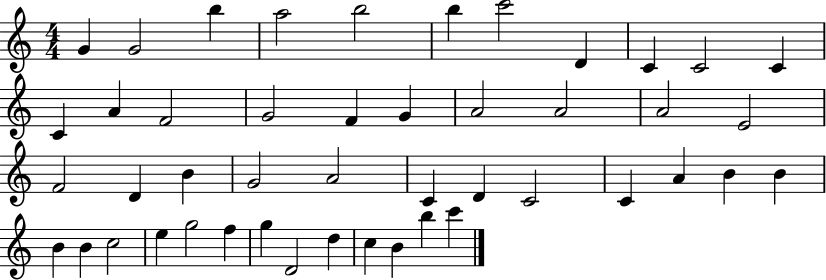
{
  \clef treble
  \numericTimeSignature
  \time 4/4
  \key c \major
  g'4 g'2 b''4 | a''2 b''2 | b''4 c'''2 d'4 | c'4 c'2 c'4 | \break c'4 a'4 f'2 | g'2 f'4 g'4 | a'2 a'2 | a'2 e'2 | \break f'2 d'4 b'4 | g'2 a'2 | c'4 d'4 c'2 | c'4 a'4 b'4 b'4 | \break b'4 b'4 c''2 | e''4 g''2 f''4 | g''4 d'2 d''4 | c''4 b'4 b''4 c'''4 | \break \bar "|."
}